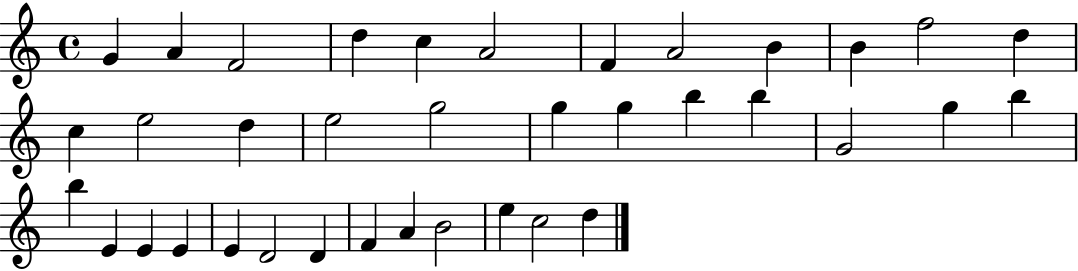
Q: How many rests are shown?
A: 0